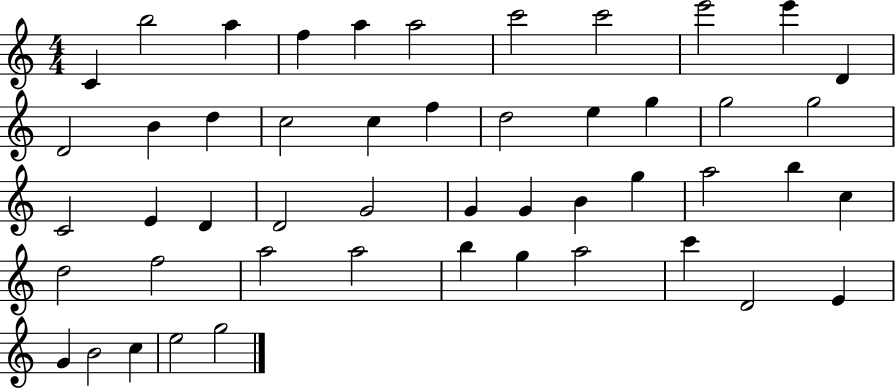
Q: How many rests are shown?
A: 0